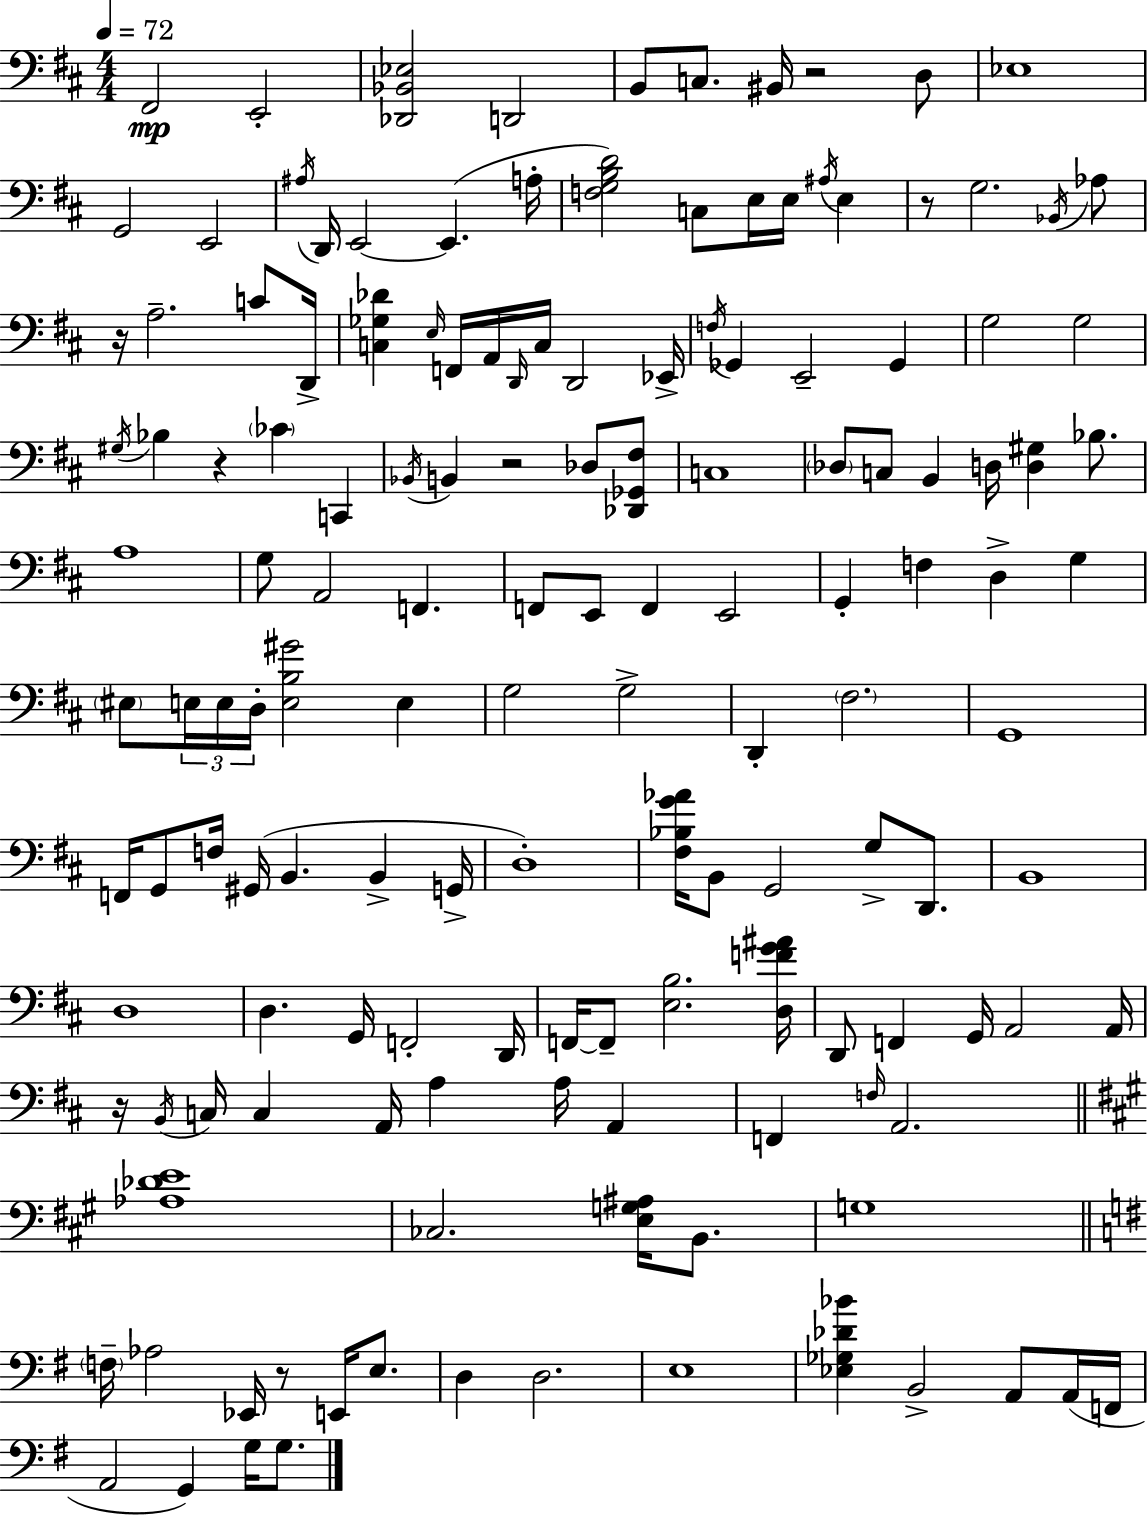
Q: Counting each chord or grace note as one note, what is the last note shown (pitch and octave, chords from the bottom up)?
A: G3